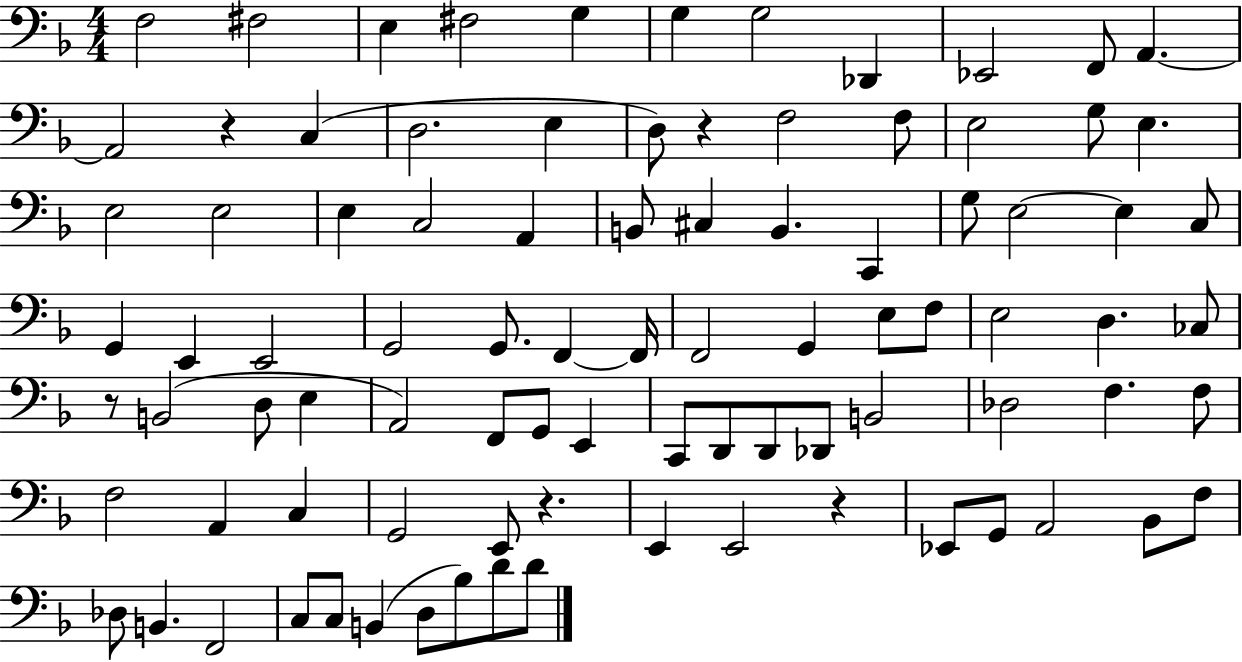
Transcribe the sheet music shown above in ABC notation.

X:1
T:
M:4/4
L:1/8
K:F clef=bass
F,4 ^F,4 | E,2 ^F,4 G,2 | G,2 G,4 _D,,2 | _E,,4 F,, A,,3- |
A,,4 z2 (C,2 | D,6 E,2 | D,) z2 F,4 F, | E,4 G, E,3 |
E,4 E,4 | E,2 C,4 A,,2 | =B,, ^C,2 =B,,3 =C,,2 | G, E,4- E,2 C, |
G,,2 E,,2 E,,4 | G,,4 G,,3/2 F,,2- F,,/2 | F,,4 G,,2 E, F, | E,4 D,3 _C, |
z (=B,,4 D, E,2 | A,,4) F,, G,, E,,2 | C,, D,, D,, _D,, =B,,4 | _D,4 F,3 F, |
F,4 A,,2 C,2 | G,,4 E,, z3 | E,,2 E,,4 z2 | _E,, G,, A,,4 B,, F, |
_D, =B,,3 F,,4 | C, C, (=B,,2 D, _B,) D D |]